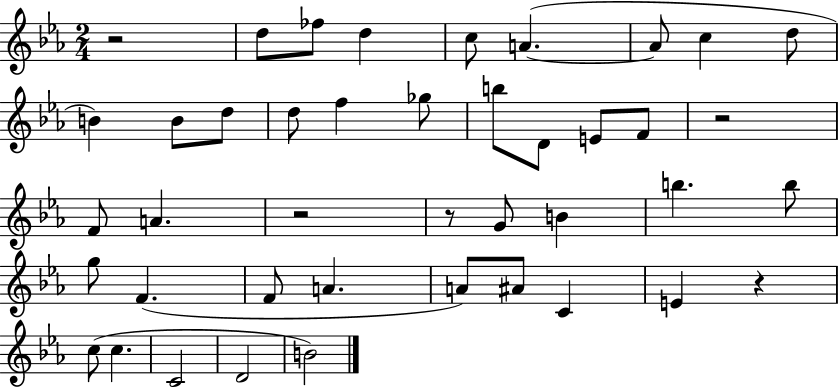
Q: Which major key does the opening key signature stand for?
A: Eb major